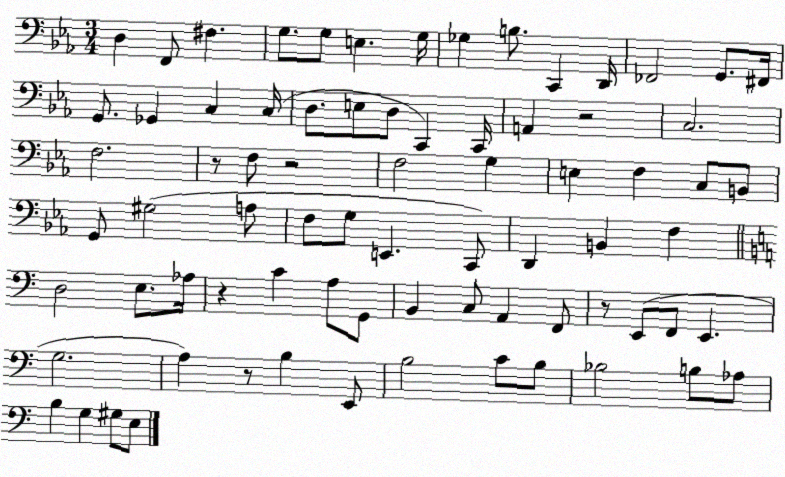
X:1
T:
M:3/4
L:1/8
K:Eb clef=bass
D,2 F,, ^F,3 | G,3/2 G, =E,3 G,/2 | _G,2 =B,3/2 C,,2 D,,/2 | _F,,4 G,,3/2 ^F,,/2 |
G,,3/2 _G,,2 C,2 (C,/2 | D,3/2 =E, D, C,,2) C,,/2 | =A,,2 z4 | C,6 |
F,6 | z F, z4 | F,4 G,2 | =E,2 F,2 C, =B,, |
G,, (^G,4 =A, | F, G, =E,,3 C,,) | D,,2 =B,,2 F,2 ||
K:C clef=bass
D,4 E,3/2 _A,/2 | z2 C2 A, G,, | B,,2 C, A,,2 F,, | z (E,, F,, E,,3 |
G,6 | A,2) z B,2 E,, | B,4 C B, | _B,4 =B, _A, |
B,2 G,2 ^G, E, |]